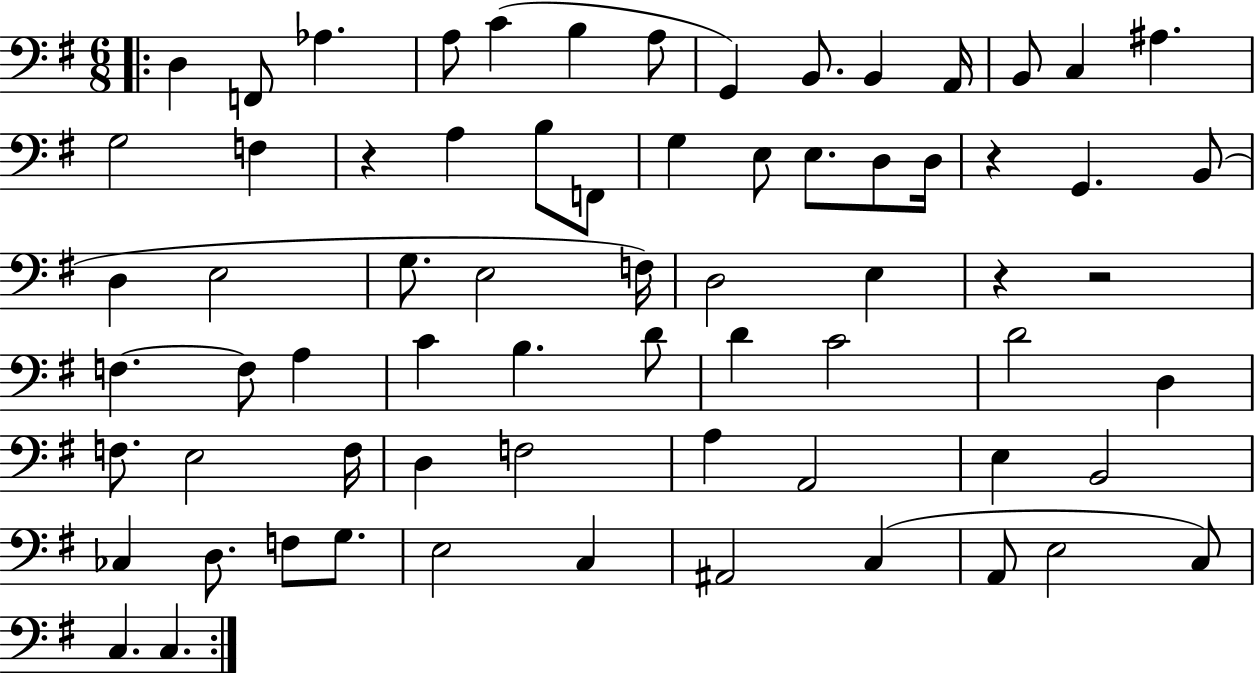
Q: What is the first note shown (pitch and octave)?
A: D3